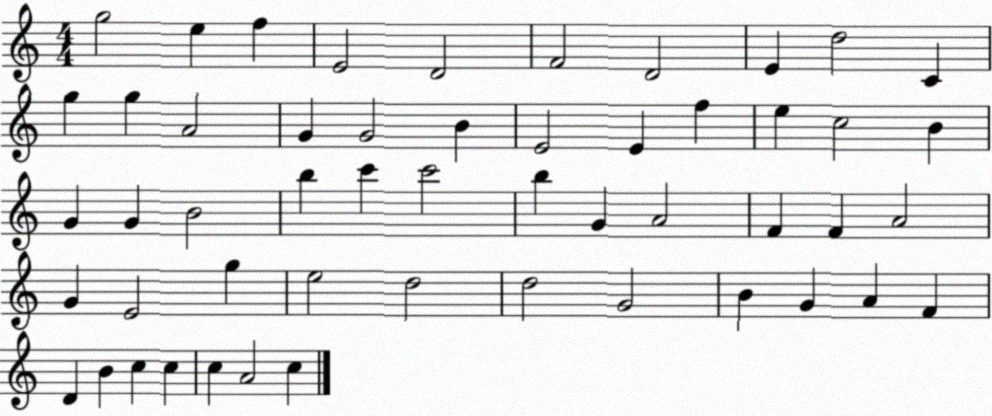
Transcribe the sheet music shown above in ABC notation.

X:1
T:
M:4/4
L:1/8
K:C
g4 e2 f2 | E4 D4 | F4 D4 | E2 d4 C2 |
g2 g2 A4 | G2 G4 B2 | E4 E2 f2 | e2 c4 B2 |
G2 G2 B4 | b2 c'2 c'4 | b2 G2 A4 | F2 F2 A4 |
G2 E4 g2 | e4 d4 | d4 G4 | B2 G2 A2 F2 |
D2 B2 c2 c2 | c2 A4 c2 |]